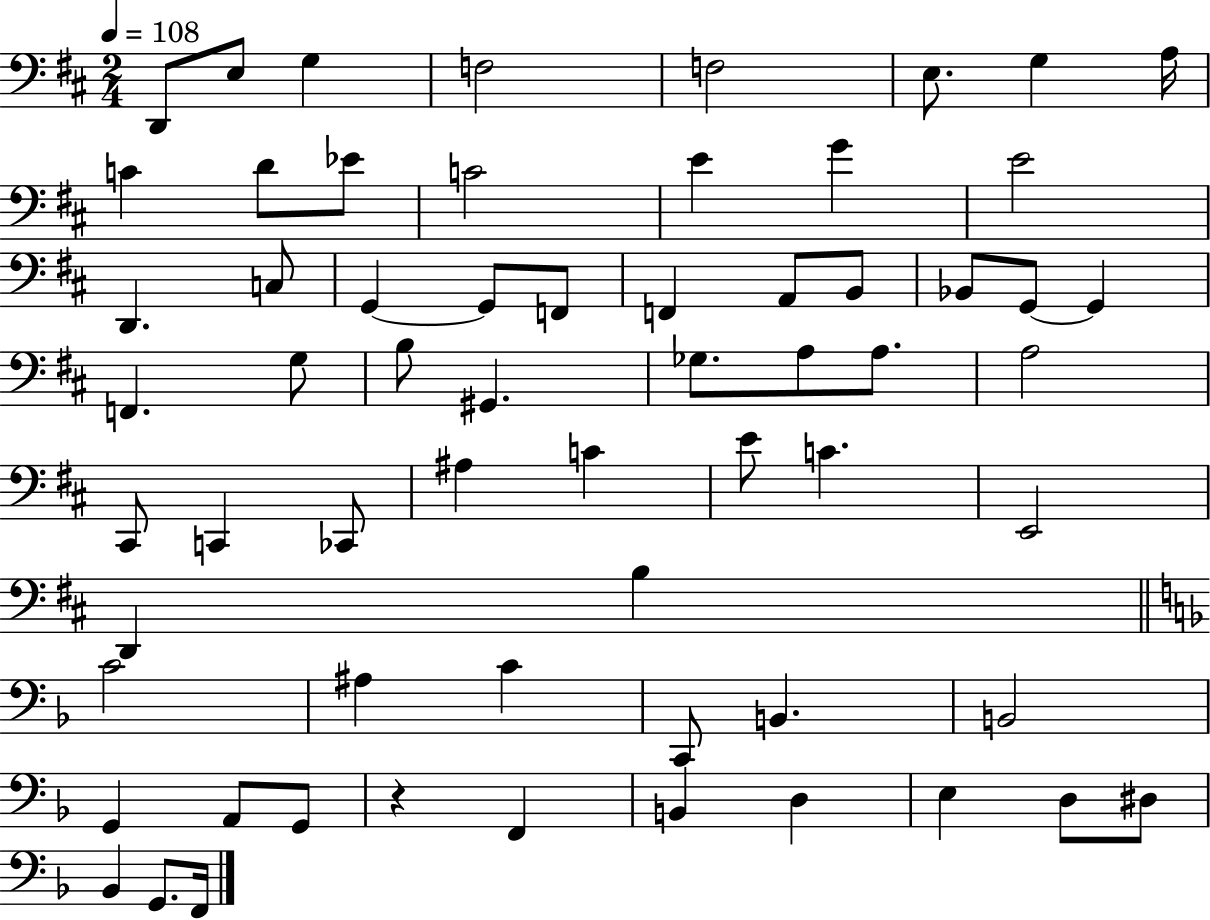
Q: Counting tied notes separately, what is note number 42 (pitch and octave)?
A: E2